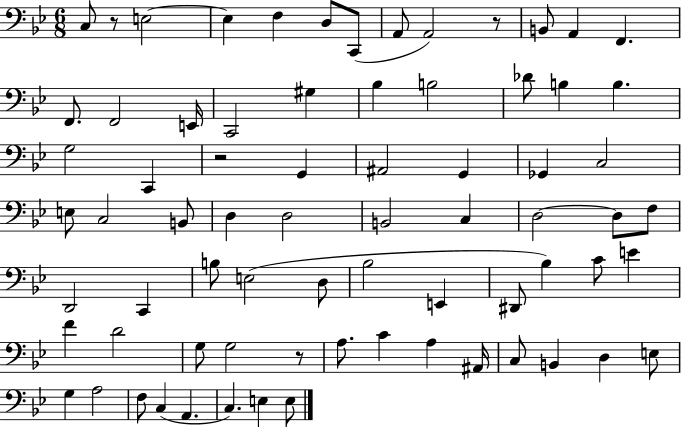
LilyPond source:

{
  \clef bass
  \numericTimeSignature
  \time 6/8
  \key bes \major
  c8 r8 e2~ | e4 f4 d8 c,8( | a,8 a,2) r8 | b,8 a,4 f,4. | \break f,8. f,2 e,16 | c,2 gis4 | bes4 b2 | des'8 b4 b4. | \break g2 c,4 | r2 g,4 | ais,2 g,4 | ges,4 c2 | \break e8 c2 b,8 | d4 d2 | b,2 c4 | d2~ d8 f8 | \break d,2 c,4 | b8 e2( d8 | bes2 e,4 | dis,8 bes4) c'8 e'4 | \break f'4 d'2 | g8 g2 r8 | a8. c'4 a4 ais,16 | c8 b,4 d4 e8 | \break g4 a2 | f8 c4( a,4. | c4.) e4 e8 | \bar "|."
}